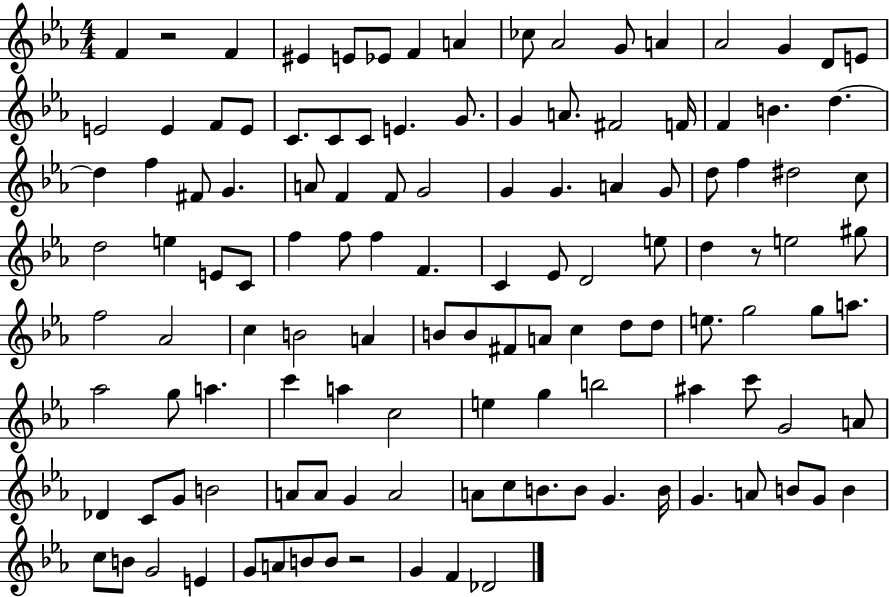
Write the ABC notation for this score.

X:1
T:
M:4/4
L:1/8
K:Eb
F2 z4 F2 | ^E2 =E _E F2 =A2 | _c A4 G =A2 | A4 G2 D =E |
=E4 =E2 F =E | C3/2 C C =E3 G3/2 | G2 =A3/2 ^F4 =F/2 | F2 =B3 d3- |
d2 f2 ^F G3 | =A F2 F G4 | G2 G3 =A2 G | d f2 ^d4 c |
d4 =e2 =E C | f2 f f2 F3 | C2 E D4 =e | d2 z =e4 ^g |
f4 A4 | c2 =B4 =A2 | =B =B ^F =A c2 d d | =e3/2 g4 g =a3/2 |
a4 g =a3 | c'2 =a2 c4 | =e2 g2 =b4 | ^a2 c' G4 =A |
_D2 C G =B4 | =A =A G2 =A4 | =A c =B3/2 =B G3 =B/2 | G3 =A =B G =B2 |
c =B G4 =E2 | G =A =B =B z4 | G2 F2 _D4 |]